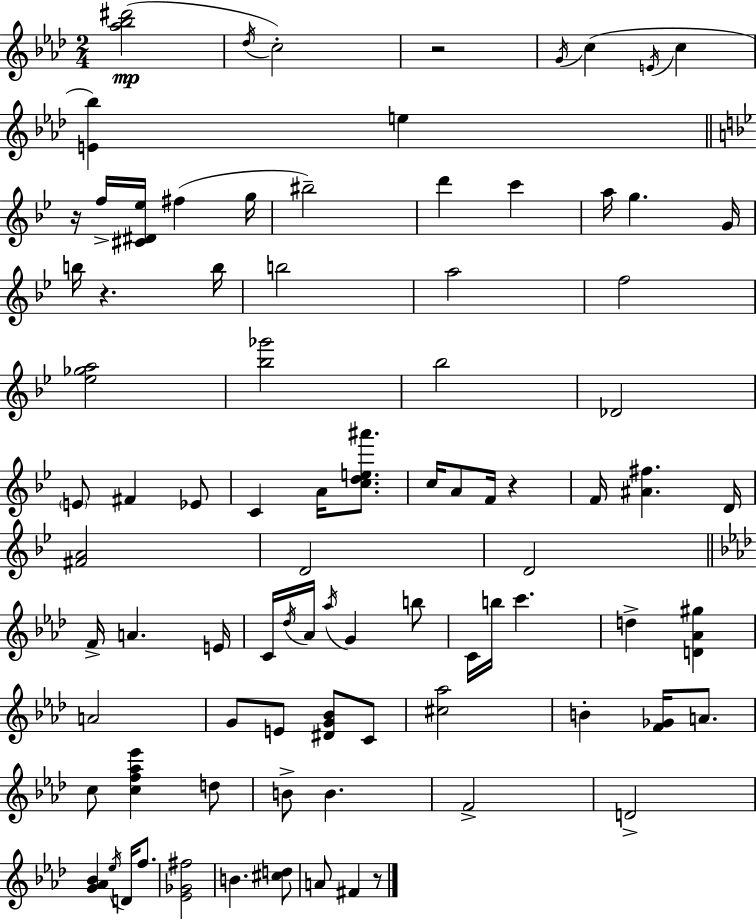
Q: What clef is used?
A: treble